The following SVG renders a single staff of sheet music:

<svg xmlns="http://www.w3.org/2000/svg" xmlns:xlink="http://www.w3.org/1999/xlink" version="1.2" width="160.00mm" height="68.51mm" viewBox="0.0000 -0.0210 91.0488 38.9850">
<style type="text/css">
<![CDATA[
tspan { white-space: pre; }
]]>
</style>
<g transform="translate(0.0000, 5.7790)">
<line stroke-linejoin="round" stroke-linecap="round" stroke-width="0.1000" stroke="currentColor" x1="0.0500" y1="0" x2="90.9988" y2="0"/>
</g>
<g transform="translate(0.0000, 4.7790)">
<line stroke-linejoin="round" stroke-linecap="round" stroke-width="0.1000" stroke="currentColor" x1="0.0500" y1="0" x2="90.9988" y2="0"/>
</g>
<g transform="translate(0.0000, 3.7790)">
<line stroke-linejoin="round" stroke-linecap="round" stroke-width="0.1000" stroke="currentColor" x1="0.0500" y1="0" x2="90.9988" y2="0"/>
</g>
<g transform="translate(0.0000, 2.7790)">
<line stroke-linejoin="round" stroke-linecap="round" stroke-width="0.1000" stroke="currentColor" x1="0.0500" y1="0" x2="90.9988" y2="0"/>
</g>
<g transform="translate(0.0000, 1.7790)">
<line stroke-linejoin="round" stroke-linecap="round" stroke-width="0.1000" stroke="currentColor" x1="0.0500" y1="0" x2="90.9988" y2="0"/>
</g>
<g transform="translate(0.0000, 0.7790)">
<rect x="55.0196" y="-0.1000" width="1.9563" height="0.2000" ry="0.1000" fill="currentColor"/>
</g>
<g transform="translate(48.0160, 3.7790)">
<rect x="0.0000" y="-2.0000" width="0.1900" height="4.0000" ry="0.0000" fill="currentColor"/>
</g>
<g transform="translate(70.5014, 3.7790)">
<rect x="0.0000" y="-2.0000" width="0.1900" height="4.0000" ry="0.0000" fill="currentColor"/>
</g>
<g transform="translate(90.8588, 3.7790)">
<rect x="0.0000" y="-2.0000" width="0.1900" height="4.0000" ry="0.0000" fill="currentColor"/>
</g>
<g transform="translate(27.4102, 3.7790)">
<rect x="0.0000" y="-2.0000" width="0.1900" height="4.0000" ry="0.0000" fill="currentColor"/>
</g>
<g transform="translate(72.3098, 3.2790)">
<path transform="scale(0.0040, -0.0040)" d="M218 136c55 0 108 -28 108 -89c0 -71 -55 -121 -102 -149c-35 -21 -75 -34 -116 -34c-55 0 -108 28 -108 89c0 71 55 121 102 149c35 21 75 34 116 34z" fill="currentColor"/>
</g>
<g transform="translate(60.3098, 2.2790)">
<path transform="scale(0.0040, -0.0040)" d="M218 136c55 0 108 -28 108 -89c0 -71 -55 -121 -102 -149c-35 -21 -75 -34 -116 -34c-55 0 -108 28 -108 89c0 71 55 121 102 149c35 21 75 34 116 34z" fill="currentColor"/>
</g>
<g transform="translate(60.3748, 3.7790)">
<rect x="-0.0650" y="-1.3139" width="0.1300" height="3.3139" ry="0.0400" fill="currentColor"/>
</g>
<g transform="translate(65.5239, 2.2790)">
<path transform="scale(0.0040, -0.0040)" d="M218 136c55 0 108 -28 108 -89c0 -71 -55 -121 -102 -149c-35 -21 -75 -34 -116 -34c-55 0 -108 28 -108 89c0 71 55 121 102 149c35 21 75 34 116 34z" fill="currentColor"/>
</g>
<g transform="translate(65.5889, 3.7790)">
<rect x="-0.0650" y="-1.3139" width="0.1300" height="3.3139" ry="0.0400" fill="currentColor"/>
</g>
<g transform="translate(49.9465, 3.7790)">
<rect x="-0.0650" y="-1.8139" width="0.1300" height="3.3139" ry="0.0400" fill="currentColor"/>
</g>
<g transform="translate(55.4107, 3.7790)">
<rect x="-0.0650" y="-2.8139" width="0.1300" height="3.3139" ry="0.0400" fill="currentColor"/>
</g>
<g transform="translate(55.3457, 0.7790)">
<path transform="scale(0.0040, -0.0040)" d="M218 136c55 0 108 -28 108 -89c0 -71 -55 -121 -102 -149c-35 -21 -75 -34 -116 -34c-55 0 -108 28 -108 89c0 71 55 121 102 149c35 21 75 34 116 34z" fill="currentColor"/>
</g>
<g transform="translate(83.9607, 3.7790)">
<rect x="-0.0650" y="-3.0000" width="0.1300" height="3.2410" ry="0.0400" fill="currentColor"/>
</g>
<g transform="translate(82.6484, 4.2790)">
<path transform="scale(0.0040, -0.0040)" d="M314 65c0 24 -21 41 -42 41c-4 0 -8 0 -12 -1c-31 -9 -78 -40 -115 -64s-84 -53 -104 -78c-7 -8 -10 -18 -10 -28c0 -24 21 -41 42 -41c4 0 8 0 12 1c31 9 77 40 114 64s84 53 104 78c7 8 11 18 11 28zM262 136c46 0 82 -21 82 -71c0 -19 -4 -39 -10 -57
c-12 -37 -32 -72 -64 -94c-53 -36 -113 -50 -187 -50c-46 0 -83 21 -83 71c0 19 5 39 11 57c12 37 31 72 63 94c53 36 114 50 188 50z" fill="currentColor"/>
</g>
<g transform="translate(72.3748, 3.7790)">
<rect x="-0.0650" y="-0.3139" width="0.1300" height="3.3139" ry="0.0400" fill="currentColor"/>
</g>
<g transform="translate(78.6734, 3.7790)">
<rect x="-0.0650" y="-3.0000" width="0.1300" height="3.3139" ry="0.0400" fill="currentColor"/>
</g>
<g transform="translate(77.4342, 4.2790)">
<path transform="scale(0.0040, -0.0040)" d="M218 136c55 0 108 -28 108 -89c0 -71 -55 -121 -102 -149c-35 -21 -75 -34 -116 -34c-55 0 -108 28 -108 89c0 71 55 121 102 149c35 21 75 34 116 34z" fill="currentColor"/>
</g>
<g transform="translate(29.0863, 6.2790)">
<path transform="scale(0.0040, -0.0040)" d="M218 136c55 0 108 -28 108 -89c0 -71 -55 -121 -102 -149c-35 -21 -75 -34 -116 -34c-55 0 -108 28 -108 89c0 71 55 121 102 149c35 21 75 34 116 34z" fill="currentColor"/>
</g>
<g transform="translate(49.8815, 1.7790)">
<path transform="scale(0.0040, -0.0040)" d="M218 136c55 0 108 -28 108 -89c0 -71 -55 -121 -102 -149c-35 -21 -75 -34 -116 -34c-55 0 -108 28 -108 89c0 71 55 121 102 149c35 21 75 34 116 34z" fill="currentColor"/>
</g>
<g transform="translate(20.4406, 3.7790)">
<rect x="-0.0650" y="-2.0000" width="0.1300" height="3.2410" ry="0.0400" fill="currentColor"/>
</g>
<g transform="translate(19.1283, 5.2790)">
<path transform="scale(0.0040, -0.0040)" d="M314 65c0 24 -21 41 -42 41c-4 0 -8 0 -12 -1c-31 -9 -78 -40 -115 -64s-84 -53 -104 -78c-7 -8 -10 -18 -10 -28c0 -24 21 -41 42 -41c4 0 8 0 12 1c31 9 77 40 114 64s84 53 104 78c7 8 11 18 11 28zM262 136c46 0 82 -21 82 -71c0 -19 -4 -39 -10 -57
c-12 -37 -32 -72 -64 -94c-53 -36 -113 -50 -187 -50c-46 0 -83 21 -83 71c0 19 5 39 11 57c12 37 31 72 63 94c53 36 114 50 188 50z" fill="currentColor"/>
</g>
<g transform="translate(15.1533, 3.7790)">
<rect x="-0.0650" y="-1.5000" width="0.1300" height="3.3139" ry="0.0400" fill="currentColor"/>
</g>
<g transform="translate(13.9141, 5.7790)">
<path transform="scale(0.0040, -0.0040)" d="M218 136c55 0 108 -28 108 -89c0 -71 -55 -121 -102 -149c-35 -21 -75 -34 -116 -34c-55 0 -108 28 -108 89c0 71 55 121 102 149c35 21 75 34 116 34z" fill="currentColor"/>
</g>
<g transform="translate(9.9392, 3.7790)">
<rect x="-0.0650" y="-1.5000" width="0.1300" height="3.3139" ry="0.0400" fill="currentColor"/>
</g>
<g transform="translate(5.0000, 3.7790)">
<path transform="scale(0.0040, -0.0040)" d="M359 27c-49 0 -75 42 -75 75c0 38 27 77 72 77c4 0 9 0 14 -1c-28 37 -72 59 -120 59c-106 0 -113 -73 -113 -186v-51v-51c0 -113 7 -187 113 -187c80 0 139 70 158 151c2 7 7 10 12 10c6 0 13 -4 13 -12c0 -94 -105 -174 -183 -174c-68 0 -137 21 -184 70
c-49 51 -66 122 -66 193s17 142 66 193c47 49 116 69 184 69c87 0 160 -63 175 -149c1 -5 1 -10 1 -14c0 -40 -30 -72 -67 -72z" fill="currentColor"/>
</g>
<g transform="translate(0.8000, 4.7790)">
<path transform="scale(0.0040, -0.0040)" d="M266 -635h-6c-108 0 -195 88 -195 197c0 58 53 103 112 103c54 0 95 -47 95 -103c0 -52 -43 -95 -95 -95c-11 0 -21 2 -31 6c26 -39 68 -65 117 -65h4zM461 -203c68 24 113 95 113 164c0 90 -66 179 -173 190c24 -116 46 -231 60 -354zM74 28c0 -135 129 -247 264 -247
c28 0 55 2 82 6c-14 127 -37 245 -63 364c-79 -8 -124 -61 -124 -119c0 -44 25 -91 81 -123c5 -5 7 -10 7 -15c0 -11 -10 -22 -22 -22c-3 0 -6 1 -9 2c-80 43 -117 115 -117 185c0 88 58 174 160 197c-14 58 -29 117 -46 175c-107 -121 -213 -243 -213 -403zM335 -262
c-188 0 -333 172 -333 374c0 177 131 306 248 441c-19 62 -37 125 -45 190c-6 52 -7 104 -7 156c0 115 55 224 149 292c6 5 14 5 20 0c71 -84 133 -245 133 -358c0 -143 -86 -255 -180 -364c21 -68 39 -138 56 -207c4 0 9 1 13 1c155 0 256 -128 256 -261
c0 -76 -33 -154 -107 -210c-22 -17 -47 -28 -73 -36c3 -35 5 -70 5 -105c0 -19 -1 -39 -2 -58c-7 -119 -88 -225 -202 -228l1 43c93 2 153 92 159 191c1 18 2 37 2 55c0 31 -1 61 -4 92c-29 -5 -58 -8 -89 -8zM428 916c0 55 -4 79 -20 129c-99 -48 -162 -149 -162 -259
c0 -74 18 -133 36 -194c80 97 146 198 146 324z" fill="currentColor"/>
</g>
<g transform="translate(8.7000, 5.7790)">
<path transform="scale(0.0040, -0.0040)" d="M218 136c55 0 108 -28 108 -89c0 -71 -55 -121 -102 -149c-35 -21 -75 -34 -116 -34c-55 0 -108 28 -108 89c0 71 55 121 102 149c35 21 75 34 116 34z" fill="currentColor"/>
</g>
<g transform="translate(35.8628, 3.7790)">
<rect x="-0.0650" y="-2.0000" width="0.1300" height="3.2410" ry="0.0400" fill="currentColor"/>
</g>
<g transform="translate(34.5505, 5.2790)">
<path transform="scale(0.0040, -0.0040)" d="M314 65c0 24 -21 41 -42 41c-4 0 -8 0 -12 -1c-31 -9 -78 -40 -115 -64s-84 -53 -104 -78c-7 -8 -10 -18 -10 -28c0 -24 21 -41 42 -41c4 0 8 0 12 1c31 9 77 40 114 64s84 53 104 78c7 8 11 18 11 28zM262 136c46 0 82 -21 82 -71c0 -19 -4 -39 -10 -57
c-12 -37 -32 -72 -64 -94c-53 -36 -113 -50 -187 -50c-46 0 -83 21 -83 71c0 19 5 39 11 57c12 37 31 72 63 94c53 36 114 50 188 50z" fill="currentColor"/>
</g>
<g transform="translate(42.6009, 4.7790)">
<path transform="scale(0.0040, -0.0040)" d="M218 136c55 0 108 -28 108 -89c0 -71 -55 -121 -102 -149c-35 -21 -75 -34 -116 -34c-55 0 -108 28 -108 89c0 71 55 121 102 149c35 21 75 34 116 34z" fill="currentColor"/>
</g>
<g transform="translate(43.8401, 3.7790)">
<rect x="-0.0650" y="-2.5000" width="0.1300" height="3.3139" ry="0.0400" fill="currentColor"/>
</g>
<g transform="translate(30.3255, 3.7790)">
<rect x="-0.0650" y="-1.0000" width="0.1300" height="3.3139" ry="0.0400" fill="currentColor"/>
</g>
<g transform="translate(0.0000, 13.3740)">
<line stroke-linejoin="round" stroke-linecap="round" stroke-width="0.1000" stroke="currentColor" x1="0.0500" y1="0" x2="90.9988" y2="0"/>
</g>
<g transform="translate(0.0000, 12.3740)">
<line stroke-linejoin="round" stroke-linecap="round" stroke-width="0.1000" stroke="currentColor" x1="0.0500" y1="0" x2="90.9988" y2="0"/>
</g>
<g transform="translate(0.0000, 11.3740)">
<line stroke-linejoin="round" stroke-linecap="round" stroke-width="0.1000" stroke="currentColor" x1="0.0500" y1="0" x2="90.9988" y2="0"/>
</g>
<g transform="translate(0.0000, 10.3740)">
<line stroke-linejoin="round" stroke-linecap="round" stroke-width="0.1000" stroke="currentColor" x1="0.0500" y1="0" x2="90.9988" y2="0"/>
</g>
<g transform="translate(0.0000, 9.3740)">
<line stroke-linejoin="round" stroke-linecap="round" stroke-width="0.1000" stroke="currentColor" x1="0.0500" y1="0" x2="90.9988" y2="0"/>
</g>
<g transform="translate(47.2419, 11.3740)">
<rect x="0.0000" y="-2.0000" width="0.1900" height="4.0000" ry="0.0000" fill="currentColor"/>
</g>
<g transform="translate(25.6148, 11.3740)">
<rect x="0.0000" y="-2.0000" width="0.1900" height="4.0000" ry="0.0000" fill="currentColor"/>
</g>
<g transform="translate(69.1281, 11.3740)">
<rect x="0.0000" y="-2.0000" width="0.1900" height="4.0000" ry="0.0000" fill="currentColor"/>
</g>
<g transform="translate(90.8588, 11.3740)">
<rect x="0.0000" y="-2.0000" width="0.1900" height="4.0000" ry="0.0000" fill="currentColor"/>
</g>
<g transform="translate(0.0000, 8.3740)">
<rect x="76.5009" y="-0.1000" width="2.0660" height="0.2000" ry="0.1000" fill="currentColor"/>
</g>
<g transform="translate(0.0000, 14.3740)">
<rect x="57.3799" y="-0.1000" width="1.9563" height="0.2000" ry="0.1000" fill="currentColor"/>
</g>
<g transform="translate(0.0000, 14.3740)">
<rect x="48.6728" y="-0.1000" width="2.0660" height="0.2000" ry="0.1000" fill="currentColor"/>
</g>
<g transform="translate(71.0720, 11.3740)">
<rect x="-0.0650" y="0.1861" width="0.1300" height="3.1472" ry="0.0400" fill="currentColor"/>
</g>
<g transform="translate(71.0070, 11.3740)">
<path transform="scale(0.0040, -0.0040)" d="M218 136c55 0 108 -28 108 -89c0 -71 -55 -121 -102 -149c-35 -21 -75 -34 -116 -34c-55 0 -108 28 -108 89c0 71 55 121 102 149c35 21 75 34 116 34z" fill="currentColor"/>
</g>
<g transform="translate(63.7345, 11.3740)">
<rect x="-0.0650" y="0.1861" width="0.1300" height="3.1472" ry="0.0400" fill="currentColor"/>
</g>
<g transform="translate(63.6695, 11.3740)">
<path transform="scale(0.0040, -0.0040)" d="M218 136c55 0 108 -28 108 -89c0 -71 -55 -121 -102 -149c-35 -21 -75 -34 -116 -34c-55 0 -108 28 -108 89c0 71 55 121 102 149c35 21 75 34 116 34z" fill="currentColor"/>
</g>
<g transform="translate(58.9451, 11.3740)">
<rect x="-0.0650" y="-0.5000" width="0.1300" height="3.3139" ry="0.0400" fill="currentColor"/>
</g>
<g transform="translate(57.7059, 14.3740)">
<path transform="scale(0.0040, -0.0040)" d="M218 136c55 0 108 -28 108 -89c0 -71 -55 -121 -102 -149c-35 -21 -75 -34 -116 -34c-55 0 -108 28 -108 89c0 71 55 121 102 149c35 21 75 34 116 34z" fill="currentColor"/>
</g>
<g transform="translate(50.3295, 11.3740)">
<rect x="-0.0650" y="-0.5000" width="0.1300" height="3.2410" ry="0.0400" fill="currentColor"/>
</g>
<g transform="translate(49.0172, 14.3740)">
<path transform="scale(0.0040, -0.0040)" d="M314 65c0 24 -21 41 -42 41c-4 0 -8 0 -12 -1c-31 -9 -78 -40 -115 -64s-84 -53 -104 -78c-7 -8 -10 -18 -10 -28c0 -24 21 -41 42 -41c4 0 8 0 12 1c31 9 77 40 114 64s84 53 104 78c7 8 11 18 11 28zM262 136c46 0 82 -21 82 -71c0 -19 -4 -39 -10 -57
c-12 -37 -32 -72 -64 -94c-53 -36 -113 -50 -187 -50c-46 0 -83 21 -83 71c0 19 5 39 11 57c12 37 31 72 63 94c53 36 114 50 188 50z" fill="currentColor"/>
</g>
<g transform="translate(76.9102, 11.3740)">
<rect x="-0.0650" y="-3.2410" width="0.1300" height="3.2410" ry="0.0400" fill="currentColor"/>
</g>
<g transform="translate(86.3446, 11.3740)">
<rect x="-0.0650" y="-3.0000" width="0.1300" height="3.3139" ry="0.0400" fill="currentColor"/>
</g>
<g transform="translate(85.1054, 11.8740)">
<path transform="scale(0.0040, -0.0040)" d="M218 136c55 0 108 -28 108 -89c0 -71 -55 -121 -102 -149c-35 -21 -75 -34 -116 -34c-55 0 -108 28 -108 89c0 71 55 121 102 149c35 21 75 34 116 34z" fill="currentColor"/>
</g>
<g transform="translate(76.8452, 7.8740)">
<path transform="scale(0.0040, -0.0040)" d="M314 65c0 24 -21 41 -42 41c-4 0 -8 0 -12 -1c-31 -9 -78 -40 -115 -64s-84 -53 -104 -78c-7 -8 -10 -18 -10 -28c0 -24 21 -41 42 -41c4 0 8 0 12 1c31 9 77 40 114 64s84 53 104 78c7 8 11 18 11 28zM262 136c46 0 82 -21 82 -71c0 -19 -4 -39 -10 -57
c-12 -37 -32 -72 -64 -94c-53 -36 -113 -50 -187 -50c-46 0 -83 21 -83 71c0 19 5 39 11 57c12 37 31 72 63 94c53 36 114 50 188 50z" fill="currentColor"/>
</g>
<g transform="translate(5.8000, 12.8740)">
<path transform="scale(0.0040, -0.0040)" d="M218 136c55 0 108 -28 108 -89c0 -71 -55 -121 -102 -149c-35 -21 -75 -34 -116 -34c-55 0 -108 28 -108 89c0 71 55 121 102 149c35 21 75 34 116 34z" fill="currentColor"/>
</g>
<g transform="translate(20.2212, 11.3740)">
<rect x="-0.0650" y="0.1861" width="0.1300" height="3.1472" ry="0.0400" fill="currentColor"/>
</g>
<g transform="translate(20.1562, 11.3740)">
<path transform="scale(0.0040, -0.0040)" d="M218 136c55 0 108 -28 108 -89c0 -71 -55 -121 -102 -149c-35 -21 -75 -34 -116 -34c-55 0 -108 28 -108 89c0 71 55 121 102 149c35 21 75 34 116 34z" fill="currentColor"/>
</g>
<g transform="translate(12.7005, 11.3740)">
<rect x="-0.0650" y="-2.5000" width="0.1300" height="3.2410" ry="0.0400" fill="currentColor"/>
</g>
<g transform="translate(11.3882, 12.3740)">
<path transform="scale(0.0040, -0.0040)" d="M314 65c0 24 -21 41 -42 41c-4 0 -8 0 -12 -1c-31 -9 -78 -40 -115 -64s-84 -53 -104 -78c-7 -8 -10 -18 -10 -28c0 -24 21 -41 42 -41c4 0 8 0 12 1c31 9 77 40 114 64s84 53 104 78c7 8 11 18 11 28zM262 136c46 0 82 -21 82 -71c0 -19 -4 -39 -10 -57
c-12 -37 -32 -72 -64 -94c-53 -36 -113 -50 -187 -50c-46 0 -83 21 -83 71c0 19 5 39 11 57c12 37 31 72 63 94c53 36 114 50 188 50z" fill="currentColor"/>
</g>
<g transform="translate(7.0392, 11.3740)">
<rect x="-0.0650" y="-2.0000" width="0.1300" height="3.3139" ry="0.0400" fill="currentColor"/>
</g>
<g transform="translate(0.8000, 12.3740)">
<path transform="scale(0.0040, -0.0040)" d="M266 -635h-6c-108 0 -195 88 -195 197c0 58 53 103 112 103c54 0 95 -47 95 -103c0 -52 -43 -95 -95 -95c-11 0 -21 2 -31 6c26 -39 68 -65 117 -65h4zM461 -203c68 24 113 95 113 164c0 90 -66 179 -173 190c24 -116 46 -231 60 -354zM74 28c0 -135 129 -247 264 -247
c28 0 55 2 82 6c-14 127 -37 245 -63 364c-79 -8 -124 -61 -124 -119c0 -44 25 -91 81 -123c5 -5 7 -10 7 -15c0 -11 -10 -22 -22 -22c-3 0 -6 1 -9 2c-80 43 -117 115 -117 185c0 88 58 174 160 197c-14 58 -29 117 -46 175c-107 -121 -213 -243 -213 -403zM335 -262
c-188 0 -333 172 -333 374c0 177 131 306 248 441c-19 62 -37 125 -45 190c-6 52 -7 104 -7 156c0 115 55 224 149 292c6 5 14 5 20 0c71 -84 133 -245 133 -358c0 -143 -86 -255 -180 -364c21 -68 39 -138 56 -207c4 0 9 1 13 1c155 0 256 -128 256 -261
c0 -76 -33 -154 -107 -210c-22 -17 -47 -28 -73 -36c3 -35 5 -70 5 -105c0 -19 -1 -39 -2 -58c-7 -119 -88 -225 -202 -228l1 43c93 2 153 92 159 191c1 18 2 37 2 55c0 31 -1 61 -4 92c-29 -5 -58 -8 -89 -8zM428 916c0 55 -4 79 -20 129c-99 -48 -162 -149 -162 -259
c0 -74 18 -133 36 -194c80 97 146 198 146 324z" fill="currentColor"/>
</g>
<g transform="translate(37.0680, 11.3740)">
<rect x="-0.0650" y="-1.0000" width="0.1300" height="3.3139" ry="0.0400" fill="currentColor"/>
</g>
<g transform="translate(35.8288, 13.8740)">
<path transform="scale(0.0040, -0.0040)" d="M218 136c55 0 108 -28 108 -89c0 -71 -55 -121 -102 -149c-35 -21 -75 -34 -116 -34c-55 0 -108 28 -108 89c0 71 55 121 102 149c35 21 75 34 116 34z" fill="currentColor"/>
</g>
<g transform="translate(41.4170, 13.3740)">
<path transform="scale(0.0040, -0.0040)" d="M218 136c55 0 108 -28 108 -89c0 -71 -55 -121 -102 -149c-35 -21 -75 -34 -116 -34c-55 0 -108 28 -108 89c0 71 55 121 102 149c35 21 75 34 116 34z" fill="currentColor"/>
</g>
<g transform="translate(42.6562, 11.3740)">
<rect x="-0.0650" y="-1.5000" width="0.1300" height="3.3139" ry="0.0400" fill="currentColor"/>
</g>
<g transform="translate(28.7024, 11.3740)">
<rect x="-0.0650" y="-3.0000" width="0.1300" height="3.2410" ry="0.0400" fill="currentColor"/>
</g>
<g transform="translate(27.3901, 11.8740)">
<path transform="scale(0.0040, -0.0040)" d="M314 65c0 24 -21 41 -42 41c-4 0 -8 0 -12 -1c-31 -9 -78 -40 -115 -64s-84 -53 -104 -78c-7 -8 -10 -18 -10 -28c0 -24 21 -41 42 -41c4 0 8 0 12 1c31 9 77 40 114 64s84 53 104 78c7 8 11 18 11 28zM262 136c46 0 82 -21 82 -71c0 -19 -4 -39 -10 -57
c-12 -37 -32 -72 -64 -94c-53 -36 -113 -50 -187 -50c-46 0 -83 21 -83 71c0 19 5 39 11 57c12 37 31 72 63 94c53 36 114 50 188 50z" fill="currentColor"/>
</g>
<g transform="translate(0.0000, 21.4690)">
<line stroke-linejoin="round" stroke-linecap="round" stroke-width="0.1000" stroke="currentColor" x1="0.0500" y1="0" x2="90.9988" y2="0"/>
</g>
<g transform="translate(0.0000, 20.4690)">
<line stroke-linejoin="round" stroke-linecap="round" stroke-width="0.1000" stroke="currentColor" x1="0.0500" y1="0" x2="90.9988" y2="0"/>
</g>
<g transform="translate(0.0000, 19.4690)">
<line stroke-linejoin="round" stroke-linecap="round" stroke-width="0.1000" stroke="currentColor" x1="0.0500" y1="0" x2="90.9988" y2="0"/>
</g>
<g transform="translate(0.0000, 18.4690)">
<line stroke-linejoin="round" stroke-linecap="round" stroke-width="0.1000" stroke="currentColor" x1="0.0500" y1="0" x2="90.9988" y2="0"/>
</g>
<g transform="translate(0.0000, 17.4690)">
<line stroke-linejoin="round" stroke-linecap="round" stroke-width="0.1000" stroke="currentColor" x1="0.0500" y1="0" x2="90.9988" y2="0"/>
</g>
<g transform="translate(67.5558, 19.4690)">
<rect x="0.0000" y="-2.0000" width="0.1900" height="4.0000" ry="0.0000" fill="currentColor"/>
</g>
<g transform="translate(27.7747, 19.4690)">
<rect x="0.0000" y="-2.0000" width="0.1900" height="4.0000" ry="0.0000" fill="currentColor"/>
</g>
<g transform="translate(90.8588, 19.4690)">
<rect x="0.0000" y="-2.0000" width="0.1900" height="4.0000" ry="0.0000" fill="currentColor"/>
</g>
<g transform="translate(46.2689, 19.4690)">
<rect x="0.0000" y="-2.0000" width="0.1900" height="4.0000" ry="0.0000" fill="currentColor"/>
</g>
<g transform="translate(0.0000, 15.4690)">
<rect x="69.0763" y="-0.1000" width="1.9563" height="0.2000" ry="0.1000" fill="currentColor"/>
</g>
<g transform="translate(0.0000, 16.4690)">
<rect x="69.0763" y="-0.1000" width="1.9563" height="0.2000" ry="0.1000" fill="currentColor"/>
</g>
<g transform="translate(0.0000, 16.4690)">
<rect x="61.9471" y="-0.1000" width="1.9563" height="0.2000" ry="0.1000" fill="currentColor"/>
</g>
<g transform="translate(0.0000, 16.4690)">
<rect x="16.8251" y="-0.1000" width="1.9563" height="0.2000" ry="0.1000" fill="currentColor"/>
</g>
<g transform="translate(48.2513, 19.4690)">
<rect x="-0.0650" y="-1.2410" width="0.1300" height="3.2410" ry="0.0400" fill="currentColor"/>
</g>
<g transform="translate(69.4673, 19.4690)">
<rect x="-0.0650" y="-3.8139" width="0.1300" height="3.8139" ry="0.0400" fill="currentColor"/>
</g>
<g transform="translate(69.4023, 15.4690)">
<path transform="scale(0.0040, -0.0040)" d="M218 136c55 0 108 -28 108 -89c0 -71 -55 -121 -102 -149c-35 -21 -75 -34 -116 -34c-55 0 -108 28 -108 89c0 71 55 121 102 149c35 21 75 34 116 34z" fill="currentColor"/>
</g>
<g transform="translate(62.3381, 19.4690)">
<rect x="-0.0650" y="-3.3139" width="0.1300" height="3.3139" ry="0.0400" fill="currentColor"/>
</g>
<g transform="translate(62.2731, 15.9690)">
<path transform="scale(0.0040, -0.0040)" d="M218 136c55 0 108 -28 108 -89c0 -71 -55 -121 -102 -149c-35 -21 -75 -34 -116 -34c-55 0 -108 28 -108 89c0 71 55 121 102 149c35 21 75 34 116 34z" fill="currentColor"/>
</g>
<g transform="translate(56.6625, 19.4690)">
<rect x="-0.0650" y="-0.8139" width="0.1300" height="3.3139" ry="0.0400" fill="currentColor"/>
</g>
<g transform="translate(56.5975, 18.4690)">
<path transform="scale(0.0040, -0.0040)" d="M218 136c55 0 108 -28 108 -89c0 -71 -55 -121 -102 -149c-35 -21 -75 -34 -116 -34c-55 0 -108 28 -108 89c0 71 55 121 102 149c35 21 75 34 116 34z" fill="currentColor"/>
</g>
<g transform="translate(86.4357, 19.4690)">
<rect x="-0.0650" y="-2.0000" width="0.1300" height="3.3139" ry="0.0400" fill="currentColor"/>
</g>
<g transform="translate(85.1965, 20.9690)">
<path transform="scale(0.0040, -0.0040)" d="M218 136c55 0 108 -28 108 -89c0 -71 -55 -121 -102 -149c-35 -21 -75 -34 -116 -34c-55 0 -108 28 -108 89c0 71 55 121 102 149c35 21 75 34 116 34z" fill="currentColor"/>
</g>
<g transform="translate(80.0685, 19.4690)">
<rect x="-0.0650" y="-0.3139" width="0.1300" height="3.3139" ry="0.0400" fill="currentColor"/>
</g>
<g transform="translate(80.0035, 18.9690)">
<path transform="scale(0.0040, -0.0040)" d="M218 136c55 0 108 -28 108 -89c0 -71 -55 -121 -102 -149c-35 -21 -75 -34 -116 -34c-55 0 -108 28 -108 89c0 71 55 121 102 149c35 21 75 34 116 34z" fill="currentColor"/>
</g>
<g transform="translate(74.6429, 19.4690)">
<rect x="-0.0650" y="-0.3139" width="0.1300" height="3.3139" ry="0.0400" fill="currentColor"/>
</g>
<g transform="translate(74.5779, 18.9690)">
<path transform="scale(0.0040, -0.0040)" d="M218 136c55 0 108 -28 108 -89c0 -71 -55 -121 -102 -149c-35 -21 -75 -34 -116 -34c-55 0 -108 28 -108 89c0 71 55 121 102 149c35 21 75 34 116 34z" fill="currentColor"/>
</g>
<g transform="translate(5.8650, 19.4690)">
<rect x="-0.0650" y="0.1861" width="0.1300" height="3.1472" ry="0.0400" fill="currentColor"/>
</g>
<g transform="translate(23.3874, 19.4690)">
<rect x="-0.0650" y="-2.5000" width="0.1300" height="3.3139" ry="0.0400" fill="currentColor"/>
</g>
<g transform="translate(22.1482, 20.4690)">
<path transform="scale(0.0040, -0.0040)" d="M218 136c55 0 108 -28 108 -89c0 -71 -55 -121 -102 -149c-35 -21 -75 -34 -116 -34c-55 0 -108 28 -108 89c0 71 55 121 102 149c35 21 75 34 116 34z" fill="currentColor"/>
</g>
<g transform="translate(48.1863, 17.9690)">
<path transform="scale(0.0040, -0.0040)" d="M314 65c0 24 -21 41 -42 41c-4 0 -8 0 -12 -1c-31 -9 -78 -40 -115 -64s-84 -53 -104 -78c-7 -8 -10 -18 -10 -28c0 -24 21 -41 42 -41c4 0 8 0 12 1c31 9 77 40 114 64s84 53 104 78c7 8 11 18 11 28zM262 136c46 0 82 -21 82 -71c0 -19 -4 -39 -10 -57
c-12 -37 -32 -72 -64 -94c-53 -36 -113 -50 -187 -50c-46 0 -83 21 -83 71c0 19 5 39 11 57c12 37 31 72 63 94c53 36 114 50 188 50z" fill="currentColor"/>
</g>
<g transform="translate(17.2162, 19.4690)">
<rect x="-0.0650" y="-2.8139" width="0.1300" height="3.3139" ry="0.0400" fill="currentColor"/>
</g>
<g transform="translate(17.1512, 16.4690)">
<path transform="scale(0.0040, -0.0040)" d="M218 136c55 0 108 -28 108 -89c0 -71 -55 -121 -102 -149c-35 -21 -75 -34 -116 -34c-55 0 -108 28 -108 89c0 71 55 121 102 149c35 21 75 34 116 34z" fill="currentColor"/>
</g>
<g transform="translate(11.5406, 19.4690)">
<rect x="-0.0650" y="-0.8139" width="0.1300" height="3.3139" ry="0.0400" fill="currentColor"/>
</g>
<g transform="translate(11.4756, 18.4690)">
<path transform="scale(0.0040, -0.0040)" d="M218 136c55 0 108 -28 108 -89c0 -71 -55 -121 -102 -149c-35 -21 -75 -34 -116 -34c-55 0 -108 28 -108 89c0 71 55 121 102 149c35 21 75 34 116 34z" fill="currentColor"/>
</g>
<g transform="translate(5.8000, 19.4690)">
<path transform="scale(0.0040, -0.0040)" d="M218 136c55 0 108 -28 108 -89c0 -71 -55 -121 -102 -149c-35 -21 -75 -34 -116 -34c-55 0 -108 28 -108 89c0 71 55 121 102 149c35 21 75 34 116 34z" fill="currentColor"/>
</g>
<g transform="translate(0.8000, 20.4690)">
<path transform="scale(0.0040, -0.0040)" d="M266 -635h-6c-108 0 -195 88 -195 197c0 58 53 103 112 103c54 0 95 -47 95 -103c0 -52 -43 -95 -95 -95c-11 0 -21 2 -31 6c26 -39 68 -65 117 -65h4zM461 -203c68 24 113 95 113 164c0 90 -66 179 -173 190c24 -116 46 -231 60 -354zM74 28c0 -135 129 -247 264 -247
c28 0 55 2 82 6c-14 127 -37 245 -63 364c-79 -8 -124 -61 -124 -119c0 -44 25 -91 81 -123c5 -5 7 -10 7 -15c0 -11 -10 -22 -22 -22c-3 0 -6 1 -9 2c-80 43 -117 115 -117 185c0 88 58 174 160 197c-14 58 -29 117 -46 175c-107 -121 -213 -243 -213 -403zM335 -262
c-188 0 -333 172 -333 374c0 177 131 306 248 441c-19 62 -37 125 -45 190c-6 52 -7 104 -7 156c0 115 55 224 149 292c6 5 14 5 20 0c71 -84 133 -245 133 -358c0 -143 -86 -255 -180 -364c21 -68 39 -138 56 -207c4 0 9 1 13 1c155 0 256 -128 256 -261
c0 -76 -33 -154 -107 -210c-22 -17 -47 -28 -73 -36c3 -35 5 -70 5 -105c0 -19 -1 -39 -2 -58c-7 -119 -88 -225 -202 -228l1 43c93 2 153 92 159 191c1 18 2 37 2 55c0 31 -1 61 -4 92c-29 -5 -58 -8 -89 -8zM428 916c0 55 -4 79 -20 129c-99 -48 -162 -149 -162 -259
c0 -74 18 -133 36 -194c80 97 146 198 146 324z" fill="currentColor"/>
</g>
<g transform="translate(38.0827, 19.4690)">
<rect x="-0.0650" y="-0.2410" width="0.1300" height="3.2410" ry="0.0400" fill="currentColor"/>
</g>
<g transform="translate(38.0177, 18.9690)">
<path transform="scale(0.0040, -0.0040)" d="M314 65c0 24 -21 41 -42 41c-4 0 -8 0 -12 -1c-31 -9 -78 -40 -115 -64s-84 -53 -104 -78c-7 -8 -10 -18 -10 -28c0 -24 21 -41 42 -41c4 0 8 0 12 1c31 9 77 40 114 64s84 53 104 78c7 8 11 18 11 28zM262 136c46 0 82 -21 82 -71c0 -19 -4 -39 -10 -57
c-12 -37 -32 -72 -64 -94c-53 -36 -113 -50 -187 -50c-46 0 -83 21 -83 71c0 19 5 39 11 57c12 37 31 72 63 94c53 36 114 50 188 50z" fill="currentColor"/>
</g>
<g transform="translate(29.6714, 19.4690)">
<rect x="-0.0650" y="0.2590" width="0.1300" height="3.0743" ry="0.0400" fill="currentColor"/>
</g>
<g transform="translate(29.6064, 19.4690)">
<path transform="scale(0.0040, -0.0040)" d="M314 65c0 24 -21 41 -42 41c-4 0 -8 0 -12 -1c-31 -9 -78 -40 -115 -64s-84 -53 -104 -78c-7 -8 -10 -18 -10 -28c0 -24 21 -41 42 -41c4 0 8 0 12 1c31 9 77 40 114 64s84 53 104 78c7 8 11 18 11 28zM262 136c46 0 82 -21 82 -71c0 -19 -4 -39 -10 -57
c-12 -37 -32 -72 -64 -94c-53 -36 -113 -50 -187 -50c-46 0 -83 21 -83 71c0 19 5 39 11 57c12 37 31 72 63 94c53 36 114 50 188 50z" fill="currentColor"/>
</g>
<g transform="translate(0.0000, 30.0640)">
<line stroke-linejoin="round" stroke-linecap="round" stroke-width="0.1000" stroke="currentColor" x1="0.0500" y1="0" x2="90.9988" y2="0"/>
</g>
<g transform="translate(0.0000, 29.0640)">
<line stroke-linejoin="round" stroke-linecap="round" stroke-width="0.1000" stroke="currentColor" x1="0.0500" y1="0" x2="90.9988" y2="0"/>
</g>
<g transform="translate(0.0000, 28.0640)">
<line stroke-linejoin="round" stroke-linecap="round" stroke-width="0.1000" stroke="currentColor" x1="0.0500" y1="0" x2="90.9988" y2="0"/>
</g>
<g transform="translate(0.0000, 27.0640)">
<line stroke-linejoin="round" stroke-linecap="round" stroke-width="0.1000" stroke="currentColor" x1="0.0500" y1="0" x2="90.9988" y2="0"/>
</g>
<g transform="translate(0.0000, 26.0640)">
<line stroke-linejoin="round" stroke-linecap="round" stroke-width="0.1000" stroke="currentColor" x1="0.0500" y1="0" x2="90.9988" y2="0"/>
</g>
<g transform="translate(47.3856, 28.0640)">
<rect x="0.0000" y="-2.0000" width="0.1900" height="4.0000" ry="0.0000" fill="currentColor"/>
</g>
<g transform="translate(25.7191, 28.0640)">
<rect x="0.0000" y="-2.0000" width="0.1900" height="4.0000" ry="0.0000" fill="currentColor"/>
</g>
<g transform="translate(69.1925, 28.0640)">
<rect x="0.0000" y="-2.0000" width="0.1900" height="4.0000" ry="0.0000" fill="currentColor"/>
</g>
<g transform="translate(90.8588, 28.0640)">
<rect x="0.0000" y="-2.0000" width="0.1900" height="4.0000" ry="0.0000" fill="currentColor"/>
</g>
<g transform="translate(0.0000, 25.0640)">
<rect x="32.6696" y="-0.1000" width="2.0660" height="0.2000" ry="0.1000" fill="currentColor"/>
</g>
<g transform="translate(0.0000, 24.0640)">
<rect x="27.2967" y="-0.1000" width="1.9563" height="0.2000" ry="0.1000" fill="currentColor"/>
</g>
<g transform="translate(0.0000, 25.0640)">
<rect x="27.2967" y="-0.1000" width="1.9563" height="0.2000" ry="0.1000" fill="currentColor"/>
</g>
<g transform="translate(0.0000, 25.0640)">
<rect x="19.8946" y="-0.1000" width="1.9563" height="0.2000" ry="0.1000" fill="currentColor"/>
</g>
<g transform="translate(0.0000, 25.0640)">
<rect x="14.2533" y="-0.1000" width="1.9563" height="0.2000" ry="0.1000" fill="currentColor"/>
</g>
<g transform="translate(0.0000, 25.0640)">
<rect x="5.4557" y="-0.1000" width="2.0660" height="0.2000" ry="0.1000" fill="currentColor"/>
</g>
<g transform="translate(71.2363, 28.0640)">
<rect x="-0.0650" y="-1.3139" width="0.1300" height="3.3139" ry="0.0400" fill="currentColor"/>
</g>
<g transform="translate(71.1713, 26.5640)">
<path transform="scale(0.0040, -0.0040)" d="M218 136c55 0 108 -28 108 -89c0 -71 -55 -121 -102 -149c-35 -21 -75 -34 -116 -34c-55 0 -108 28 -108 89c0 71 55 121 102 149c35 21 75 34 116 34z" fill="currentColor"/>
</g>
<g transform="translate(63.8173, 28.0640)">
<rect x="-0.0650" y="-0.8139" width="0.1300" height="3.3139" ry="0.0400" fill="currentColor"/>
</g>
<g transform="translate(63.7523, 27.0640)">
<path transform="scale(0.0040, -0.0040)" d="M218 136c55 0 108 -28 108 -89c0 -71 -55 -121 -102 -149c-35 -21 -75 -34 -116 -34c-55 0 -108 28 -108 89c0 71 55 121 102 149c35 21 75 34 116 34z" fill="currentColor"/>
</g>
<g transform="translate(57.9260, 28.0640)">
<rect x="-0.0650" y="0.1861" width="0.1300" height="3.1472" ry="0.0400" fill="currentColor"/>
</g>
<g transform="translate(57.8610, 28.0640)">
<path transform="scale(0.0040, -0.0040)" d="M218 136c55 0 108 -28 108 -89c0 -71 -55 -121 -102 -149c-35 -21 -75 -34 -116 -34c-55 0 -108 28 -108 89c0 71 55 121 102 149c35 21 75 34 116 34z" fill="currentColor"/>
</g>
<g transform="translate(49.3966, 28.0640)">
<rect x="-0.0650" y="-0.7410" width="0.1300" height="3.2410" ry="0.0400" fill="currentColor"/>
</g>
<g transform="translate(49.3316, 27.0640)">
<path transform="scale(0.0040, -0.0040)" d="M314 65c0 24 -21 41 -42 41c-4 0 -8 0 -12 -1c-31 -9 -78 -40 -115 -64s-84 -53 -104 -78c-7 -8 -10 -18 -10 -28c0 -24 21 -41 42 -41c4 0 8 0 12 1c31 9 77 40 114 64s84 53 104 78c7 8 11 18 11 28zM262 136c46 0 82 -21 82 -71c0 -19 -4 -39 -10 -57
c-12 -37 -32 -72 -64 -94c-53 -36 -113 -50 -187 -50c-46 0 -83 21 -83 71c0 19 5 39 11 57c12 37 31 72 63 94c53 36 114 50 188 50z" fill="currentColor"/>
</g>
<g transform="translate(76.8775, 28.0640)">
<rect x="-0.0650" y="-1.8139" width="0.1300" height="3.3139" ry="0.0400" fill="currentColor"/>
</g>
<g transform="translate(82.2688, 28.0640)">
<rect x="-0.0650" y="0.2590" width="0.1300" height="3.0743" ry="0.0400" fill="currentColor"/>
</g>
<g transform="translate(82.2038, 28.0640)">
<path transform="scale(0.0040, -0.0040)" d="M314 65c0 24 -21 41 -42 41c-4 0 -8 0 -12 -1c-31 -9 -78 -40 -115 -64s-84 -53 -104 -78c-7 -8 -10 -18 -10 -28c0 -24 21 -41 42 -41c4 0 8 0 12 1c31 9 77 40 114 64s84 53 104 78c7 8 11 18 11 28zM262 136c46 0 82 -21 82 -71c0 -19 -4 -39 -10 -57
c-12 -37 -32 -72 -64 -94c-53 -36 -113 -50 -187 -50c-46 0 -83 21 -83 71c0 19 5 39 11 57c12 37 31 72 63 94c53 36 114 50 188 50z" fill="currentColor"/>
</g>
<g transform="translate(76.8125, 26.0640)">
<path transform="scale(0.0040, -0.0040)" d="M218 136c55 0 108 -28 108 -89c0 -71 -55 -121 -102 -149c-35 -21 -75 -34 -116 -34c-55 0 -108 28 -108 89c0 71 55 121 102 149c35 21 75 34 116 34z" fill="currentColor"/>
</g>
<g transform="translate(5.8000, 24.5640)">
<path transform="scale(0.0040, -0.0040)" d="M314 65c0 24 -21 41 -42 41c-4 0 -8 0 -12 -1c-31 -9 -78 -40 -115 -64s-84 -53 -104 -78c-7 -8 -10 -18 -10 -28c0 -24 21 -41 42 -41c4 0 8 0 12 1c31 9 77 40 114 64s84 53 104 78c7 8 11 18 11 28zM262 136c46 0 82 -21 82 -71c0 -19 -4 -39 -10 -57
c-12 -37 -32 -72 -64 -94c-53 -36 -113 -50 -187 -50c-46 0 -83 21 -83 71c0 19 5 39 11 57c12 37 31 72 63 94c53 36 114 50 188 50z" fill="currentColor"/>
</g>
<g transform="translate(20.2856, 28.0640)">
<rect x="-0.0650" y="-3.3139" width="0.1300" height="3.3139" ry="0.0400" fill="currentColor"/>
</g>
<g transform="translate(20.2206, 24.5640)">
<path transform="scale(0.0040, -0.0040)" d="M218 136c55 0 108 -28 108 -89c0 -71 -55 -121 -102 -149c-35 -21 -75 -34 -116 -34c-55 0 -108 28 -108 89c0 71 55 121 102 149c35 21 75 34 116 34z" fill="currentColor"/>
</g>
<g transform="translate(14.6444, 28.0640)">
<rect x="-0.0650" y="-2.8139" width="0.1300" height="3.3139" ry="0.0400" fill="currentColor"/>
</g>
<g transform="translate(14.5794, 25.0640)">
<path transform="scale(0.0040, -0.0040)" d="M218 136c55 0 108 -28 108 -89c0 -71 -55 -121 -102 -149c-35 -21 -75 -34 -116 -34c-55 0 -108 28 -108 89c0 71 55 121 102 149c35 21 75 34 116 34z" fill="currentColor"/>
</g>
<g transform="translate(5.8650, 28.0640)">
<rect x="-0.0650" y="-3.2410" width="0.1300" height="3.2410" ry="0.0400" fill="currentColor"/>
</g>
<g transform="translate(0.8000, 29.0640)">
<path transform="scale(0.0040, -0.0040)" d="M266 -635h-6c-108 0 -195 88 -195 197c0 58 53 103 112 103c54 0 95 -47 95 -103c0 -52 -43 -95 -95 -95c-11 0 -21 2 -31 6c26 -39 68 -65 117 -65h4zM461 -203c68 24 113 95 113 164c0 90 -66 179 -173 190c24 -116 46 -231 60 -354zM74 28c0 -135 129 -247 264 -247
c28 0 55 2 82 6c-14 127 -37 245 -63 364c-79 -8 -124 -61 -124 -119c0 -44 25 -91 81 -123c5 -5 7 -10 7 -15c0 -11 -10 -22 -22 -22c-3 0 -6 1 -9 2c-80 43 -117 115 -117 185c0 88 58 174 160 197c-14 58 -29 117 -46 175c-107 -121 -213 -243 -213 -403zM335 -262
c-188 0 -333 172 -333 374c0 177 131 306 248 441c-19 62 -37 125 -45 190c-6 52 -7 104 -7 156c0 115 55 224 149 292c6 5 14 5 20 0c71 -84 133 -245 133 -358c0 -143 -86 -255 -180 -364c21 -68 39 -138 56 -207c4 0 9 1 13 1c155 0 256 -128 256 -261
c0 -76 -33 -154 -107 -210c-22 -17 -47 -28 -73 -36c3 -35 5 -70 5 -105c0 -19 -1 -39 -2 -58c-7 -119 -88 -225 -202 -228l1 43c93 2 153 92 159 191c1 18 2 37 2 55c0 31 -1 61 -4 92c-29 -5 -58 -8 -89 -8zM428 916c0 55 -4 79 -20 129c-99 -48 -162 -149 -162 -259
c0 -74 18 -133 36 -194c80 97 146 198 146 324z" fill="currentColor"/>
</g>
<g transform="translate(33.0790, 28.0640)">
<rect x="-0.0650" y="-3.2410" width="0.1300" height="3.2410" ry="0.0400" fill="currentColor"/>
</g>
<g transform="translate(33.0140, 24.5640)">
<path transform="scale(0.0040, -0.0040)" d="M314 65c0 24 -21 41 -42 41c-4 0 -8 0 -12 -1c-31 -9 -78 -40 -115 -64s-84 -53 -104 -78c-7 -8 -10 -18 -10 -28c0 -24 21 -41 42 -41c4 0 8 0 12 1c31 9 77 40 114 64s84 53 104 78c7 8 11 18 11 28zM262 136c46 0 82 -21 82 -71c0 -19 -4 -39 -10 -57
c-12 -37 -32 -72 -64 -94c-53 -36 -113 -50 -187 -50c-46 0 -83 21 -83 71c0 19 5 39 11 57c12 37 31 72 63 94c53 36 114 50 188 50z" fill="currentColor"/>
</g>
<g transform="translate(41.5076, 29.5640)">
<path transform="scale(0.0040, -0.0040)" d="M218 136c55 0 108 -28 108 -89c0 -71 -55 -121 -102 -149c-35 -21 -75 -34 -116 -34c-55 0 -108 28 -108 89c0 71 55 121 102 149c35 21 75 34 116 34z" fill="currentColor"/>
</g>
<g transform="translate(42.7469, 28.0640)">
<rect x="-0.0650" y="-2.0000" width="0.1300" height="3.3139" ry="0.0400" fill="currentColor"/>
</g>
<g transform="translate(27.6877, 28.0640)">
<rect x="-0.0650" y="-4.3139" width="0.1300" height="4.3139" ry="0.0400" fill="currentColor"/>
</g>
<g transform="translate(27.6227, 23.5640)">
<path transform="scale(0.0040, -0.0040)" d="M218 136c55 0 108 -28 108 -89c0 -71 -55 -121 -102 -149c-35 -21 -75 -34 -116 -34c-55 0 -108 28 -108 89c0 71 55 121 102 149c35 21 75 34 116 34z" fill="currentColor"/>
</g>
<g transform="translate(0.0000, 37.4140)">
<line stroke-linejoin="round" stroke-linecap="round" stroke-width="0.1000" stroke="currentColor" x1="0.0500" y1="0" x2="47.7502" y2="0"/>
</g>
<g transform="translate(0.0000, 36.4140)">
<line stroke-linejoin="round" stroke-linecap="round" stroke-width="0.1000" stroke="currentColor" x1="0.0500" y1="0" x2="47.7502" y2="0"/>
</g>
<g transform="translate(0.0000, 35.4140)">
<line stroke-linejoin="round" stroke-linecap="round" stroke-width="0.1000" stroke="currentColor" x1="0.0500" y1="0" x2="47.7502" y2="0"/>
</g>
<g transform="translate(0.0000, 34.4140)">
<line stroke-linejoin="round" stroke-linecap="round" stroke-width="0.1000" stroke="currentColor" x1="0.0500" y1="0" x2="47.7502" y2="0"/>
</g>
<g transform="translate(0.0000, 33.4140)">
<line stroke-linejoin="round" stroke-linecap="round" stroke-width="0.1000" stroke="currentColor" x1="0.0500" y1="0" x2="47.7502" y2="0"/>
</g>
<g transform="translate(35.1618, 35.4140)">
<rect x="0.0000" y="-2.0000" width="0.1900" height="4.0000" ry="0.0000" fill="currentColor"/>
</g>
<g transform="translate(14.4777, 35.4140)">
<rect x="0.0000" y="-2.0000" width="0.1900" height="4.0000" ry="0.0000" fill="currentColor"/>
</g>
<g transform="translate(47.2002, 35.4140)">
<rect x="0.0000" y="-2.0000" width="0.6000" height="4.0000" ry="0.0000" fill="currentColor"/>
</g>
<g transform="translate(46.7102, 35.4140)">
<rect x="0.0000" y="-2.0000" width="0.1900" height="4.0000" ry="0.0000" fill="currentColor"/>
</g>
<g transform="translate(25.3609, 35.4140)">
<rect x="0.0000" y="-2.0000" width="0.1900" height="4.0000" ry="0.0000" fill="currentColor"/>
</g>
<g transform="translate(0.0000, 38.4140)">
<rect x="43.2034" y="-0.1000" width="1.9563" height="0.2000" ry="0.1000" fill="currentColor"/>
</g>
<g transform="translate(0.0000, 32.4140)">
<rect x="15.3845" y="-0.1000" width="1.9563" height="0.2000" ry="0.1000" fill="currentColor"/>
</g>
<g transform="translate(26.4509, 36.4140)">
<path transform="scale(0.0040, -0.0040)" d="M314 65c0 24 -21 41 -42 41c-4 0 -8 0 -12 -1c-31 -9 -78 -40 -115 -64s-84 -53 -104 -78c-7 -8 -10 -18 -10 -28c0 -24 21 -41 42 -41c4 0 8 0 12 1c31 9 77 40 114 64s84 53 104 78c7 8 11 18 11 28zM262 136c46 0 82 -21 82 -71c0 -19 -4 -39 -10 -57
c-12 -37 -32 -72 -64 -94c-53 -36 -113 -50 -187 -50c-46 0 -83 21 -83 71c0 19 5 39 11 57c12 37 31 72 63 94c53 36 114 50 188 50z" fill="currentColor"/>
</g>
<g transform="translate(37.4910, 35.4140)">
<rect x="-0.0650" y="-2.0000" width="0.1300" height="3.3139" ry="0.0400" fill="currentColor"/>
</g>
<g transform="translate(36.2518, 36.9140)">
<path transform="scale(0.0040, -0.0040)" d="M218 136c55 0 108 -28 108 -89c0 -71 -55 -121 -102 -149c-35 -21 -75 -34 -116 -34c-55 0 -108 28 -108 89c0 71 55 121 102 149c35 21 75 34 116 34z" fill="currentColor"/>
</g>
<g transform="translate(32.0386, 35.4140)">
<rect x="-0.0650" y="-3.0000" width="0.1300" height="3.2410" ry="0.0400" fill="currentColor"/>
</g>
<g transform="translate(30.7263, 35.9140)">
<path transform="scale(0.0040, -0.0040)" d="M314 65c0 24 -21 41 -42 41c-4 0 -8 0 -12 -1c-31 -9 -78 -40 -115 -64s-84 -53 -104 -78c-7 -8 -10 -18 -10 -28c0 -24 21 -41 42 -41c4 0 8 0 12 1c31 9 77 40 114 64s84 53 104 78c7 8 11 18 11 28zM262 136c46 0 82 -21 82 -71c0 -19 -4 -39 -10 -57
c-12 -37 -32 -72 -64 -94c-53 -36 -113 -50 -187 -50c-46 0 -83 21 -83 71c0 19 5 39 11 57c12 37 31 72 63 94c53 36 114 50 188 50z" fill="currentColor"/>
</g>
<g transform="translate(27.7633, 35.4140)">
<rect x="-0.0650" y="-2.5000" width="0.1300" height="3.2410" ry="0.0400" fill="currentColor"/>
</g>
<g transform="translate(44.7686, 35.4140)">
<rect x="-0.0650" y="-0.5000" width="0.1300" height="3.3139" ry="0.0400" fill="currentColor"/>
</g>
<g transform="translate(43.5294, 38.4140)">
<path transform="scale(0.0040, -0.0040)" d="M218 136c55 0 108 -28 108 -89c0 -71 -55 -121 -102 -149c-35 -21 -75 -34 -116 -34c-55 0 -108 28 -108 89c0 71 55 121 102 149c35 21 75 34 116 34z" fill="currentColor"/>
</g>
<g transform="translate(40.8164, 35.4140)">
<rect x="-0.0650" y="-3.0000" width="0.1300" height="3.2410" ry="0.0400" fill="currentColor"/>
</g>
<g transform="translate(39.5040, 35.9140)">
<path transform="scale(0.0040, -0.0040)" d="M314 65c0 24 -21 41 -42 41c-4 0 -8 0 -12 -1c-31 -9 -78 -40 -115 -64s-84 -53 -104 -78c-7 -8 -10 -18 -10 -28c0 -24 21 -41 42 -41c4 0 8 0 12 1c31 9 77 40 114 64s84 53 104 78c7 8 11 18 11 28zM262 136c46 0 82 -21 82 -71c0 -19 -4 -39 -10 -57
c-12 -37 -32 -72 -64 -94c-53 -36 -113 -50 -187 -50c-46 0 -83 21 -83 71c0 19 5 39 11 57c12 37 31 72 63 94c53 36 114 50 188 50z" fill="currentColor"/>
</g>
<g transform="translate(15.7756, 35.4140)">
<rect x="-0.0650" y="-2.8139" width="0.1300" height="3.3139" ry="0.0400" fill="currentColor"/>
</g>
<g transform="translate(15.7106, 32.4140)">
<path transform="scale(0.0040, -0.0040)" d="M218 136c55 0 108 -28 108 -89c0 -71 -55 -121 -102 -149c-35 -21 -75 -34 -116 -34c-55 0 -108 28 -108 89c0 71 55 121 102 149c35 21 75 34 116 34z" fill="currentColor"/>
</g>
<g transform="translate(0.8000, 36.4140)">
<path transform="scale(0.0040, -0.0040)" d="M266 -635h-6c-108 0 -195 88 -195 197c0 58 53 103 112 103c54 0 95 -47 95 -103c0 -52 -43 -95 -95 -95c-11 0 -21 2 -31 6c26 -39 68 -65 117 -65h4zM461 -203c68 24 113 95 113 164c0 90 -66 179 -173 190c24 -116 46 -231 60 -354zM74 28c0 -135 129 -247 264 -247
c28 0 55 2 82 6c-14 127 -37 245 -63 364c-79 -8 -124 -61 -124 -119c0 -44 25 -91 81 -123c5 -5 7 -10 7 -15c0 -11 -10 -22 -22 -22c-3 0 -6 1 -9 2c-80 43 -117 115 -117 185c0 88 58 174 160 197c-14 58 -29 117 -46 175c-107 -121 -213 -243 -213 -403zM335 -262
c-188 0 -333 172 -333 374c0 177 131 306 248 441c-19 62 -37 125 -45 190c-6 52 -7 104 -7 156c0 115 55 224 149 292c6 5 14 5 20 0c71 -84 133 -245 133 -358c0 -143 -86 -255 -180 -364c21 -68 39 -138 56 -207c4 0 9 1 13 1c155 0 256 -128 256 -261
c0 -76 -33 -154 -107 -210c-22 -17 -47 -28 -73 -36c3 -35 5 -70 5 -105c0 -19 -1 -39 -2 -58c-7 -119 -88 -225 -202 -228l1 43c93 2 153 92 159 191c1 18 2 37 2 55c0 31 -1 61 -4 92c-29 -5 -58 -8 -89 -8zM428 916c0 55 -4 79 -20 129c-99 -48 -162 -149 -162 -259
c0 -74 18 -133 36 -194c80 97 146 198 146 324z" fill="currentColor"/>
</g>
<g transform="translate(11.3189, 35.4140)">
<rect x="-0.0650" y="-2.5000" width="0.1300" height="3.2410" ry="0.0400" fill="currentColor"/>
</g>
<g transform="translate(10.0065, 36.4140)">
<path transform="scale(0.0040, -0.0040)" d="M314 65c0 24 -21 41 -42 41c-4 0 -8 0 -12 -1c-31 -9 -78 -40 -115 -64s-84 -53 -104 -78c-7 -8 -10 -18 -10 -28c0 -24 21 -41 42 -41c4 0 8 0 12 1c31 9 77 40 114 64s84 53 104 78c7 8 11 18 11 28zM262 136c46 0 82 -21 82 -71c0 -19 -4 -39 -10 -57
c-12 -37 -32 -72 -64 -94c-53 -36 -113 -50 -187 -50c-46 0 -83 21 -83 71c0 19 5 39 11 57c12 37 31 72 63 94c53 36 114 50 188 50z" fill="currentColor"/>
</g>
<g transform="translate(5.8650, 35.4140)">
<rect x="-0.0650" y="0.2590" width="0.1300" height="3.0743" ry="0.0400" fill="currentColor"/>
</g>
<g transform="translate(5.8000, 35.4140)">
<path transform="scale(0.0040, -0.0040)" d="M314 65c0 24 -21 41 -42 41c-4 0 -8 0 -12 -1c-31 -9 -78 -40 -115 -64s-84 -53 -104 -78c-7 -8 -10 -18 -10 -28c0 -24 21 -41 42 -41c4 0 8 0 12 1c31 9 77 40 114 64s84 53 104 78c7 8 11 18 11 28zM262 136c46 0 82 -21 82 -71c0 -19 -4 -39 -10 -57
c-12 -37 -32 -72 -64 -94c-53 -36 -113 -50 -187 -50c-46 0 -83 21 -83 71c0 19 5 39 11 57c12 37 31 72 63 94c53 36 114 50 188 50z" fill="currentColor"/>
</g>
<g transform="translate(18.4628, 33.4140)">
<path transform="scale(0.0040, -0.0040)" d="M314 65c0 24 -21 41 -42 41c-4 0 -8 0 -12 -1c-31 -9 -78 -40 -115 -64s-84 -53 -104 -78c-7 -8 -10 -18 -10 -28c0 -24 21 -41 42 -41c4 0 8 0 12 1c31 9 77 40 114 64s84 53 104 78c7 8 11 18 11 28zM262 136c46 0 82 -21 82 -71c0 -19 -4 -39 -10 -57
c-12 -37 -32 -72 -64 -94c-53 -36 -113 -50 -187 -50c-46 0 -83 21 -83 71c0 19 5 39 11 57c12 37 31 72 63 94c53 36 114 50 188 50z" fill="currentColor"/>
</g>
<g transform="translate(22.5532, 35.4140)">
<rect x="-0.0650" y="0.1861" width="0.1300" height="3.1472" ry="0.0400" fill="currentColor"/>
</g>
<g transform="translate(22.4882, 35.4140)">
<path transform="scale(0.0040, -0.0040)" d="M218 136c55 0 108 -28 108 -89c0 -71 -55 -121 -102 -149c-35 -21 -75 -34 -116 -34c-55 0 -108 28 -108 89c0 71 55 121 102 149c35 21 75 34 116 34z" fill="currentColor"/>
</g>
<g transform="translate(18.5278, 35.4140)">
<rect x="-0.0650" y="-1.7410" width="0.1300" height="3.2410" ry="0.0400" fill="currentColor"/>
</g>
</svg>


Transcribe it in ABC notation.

X:1
T:
M:C
L:1/8
K:C
E2 E2 F4 | D2 F4 G2 | f2 a2 e2 e2 | c2 A2 A4 |
F2 G4 B2 | A4 D2 E2 | C4 C2 B2 | B2 b4 A2 |
B2 d2 a2 G2 | B4 c4 | e4 d2 b2 | c'2 c2 c2 F2 |
b4 a2 b2 | d'2 b4 F2 | d4 B2 d2 | e2 f2 B4 |
B4 G4 | a2 f4 B2 | G4 A4 | F2 A4 C2 |]